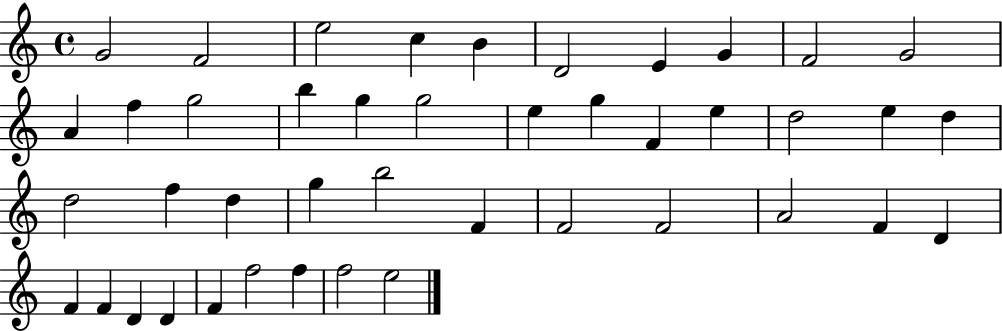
{
  \clef treble
  \time 4/4
  \defaultTimeSignature
  \key c \major
  g'2 f'2 | e''2 c''4 b'4 | d'2 e'4 g'4 | f'2 g'2 | \break a'4 f''4 g''2 | b''4 g''4 g''2 | e''4 g''4 f'4 e''4 | d''2 e''4 d''4 | \break d''2 f''4 d''4 | g''4 b''2 f'4 | f'2 f'2 | a'2 f'4 d'4 | \break f'4 f'4 d'4 d'4 | f'4 f''2 f''4 | f''2 e''2 | \bar "|."
}